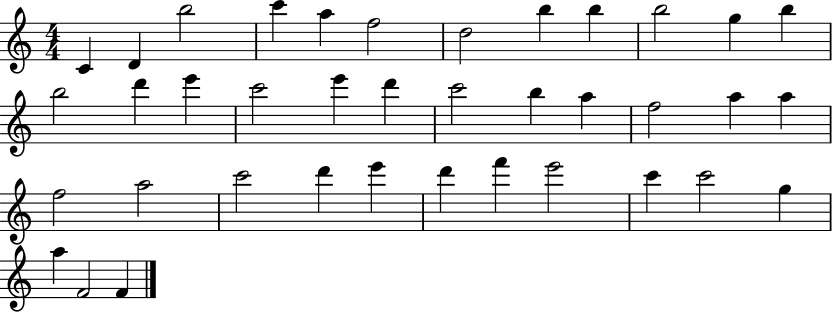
C4/q D4/q B5/h C6/q A5/q F5/h D5/h B5/q B5/q B5/h G5/q B5/q B5/h D6/q E6/q C6/h E6/q D6/q C6/h B5/q A5/q F5/h A5/q A5/q F5/h A5/h C6/h D6/q E6/q D6/q F6/q E6/h C6/q C6/h G5/q A5/q F4/h F4/q